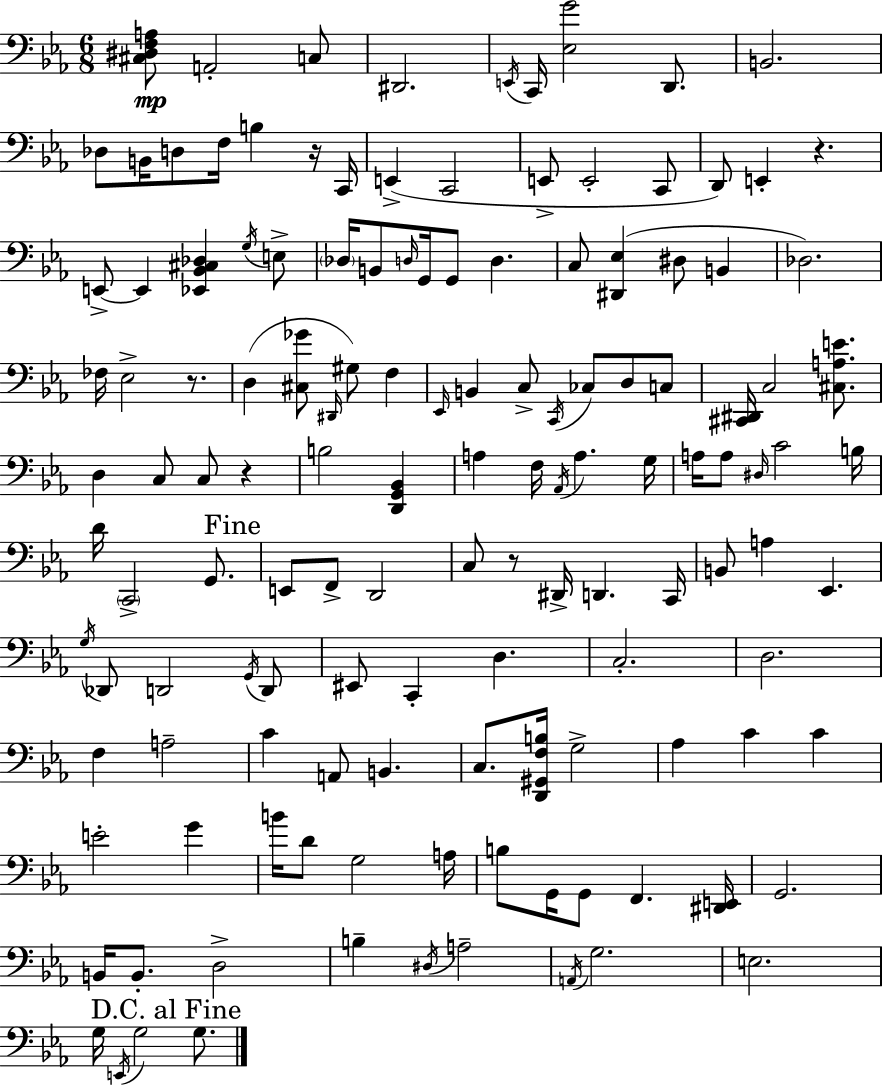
X:1
T:
M:6/8
L:1/8
K:Eb clef=bass
!mp![^C,^D,F,=A,] .=A,,4 =C, | ^D,,6 | {/=E,,/2} C,,/2 [_E,G]4 D,,3/2 | =B,,6 |
_D, =B,,/2 =D, F,/2 =B,2 z/2 C,,/2 | (!accent!=E,,2 C,,4 | !accent!=E,, .=E,,4 C,, | D,,) .=E,,2 z3 |
!accent!=E,,- =E,,2 [_E,,B,,^C,_D,]2 {/G,/2} !accent!=E, | _D,/2 =B,, {=D,/2} G,,/2 G,, =D,3 | C, ([^D,,E,]2 ^D, =B,,2 | _D,6) |
_F,/2 !accent!E,4 z3/2 | (D,2 [^C,_G] {^D,,/2} ^G,) F,2 | {E,,/2} =B,,2 !accent!C, {/C,,/2} _C, D, =C, | [^C,,^D,,]/2 =C,4 [^C,=A,=E]3/2 |
D,2 C, C, z2 | =B,4 [D,,G,,_B,,]2 | =A,2 F,/2 {/_A,,/2} =A,3 G,/2 | =A,/2 =A, {^D,/2} C4 =B,/2 |
D/2 !accent!C,,4 G,,3/2 "^Fine"| =E,, !accent!F,, D,,4 | C, z !accent!^D,,/2 =D,,3 C,,/2 | =B,, =A,2 E,,3 |
{/G,/2} _D,, =D,,4 {/G,,/2} =D,, | ^E,, .C,,2 D,3 | .C,6 | D,6 |
F,2 !tenuto!=A,4 | C2 =A,, =B,,3 | C,3/2 [D,,^G,,F,=B,]/2 !accent!=G,4 | A,2 C2 C2 |
.=E4 G2 | =B/2 D G,4 =A,/2 | =B, G,,/2 G,, F,,3 [^D,,=E,,]/2 | G,,6 |
=B,,/2 .=B,,3/2 !accent!D,4 | !tenuto!=B,2 {/^D,/2} !tenuto!=A,4 | {/=A,,/2} G,6 | =E,6 |
G,/2 {/=E,,/2} G,4 G,3/2 "^D.C. al Fine"|]